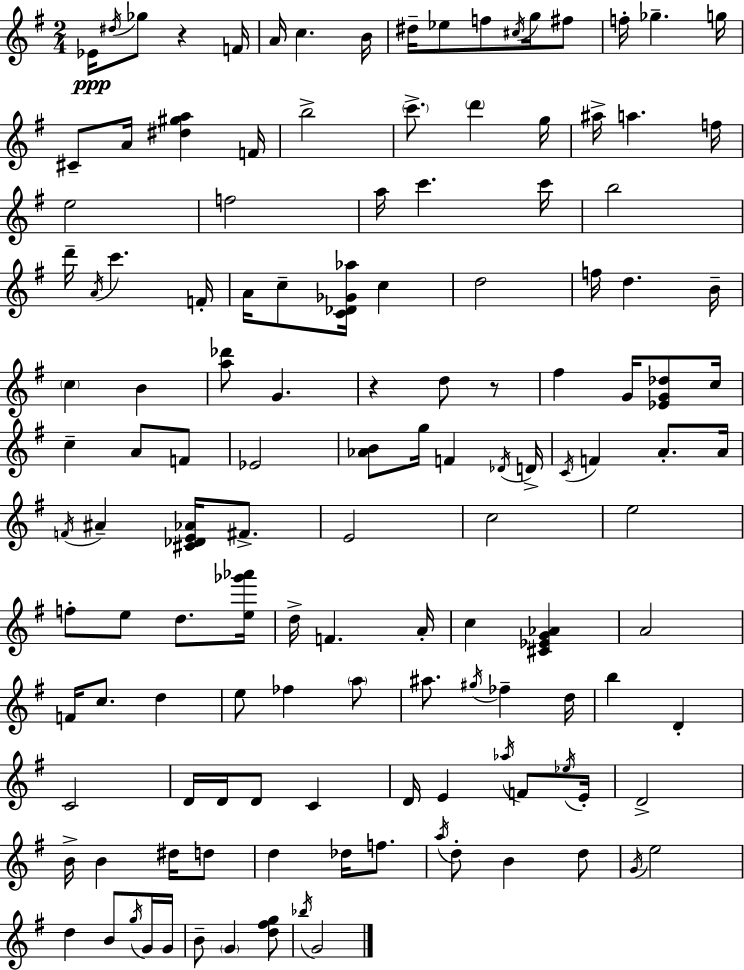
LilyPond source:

{
  \clef treble
  \numericTimeSignature
  \time 2/4
  \key g \major
  ees'16\ppp \acciaccatura { dis''16 } ges''8 r4 f'16 | a'16 c''4. b'16 | dis''16-- ees''8 f''8 \acciaccatura { cis''16 } g''16 fis''8 | f''16-. ges''4.-- g''16 | \break cis'8-- a'16 <dis'' gis'' a''>4 f'16 | b''2-> | \parenthesize c'''8.-> \parenthesize d'''4 g''16 | ais''16-> a''4. f''16 | \break e''2 | f''2 | a''16 c'''4. c'''16 | b''2 | \break d'''16-- \acciaccatura { a'16 } c'''4. f'16-. | a'16 c''8-- <c' des' ges' aes''>16 c''4 | d''2 | f''16 d''4. b'16-- | \break \parenthesize c''4 b'4 | <a'' des'''>8 g'4. | r4 d''8 r8 | fis''4 g'16 <ees' g' des''>8 c''16 | \break c''4-- a'8 f'8 | ees'2 | <aes' b'>8 g''16 f'4 \acciaccatura { des'16 } d'16-> | \acciaccatura { c'16 } f'4 a'8.-. a'16 | \break \acciaccatura { f'16 } ais'4-- <cis' des' e' aes'>16 fis'8.-> | e'2 | c''2 | e''2 | \break f''8-. e''8 d''8. <e'' ges''' aes'''>16 | d''16-> f'4. a'16-. | c''4 <cis' ees' g' aes'>4 | a'2 | \break f'16 c''8. d''4 | e''8 fes''4 \parenthesize a''8 | ais''8. \acciaccatura { gis''16 } fes''4-- d''16 | b''4 d'4-. | \break c'2 | d'16 d'16 d'8 c'4 | d'16 e'4 \acciaccatura { aes''16 } f'8 \acciaccatura { ees''16 } e'16-. | d'2-> | \break b'16-> b'4 dis''16 d''8 | d''4 des''16 f''8. | \acciaccatura { a''16 } d''8-. b'4 d''8 | \acciaccatura { g'16 } e''2 | \break d''4 b'8 \acciaccatura { g''16 } g'16 g'16 | b'8-- \parenthesize g'4 <d'' fis'' g''>8 | \acciaccatura { bes''16 } g'2 | \bar "|."
}